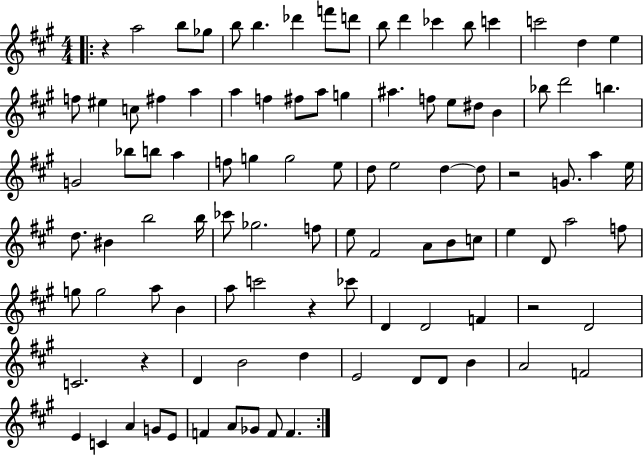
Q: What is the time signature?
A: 4/4